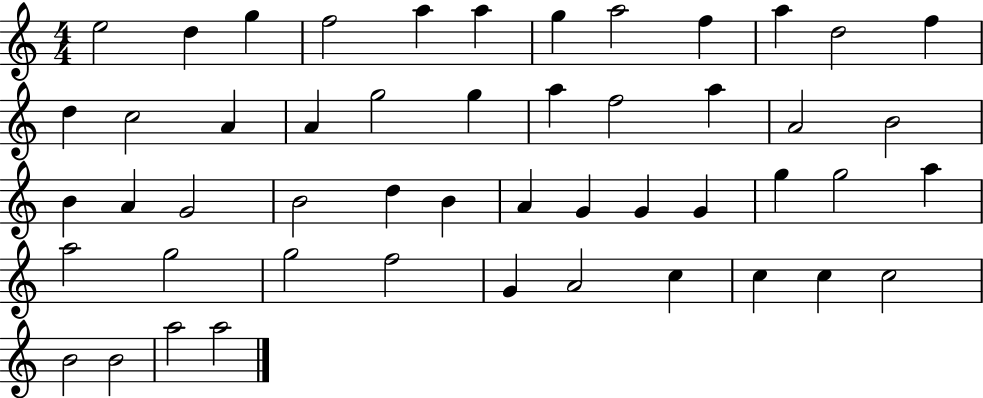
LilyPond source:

{
  \clef treble
  \numericTimeSignature
  \time 4/4
  \key c \major
  e''2 d''4 g''4 | f''2 a''4 a''4 | g''4 a''2 f''4 | a''4 d''2 f''4 | \break d''4 c''2 a'4 | a'4 g''2 g''4 | a''4 f''2 a''4 | a'2 b'2 | \break b'4 a'4 g'2 | b'2 d''4 b'4 | a'4 g'4 g'4 g'4 | g''4 g''2 a''4 | \break a''2 g''2 | g''2 f''2 | g'4 a'2 c''4 | c''4 c''4 c''2 | \break b'2 b'2 | a''2 a''2 | \bar "|."
}